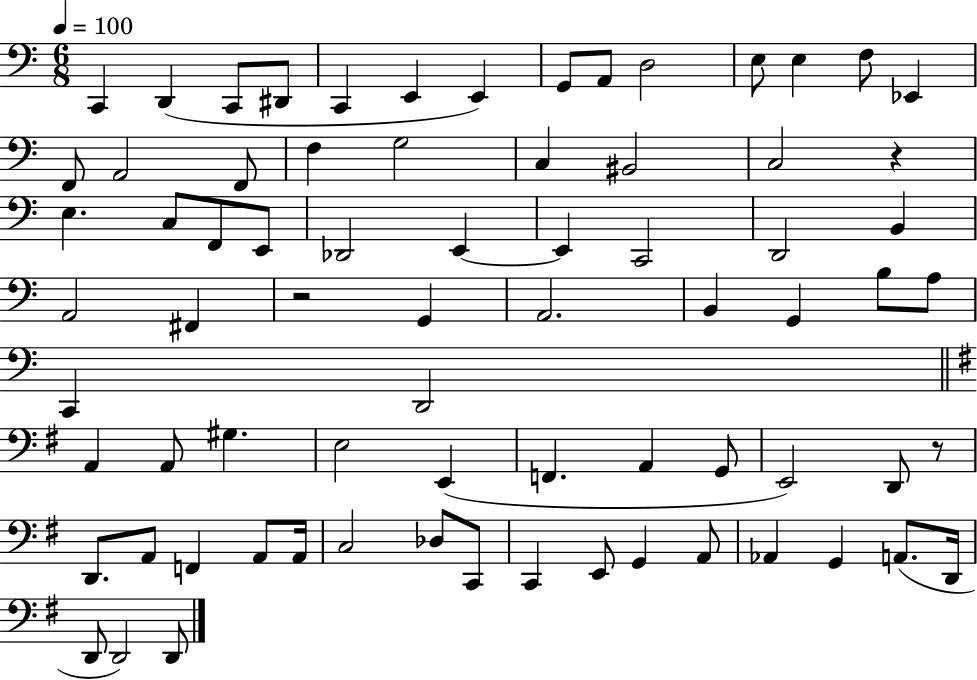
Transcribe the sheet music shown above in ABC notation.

X:1
T:
M:6/8
L:1/8
Q:1/4=100
K:C clef=bass
C,,2 (D,,2 C,, ^D,, | C,,2 E,,2 E,,2) | G,, A,, D,4 | E, E,2 F, _E,,2 |
F,, A,,4 F,, | F,2 G,4 | C,2 ^B,,4 | C,4 z2 |
E,3 C, F,, E,, | _D,,4 E,,2- | E,,2 C,,4 | D,,4 B,,2 |
A,,4 ^F,,2 | z4 G,,2 | A,,6 | B,,2 G,,2 B, A, |
C,,2 D,,4 ||
K:G clef=bass
A,,2 A,, ^G,3 | E,4 (E,,2 | =F,,3 A,,2 G,, | E,,4) D,, z |
D,,3/2 A,, =F,,2 A,, A,,/2 | C,4 _D, C,, | C,,2 E,, G,,2 A,, | _A,,2 G,,2 (=A,,3/2 D,,/2 |
D,, D,,4) D,, |]